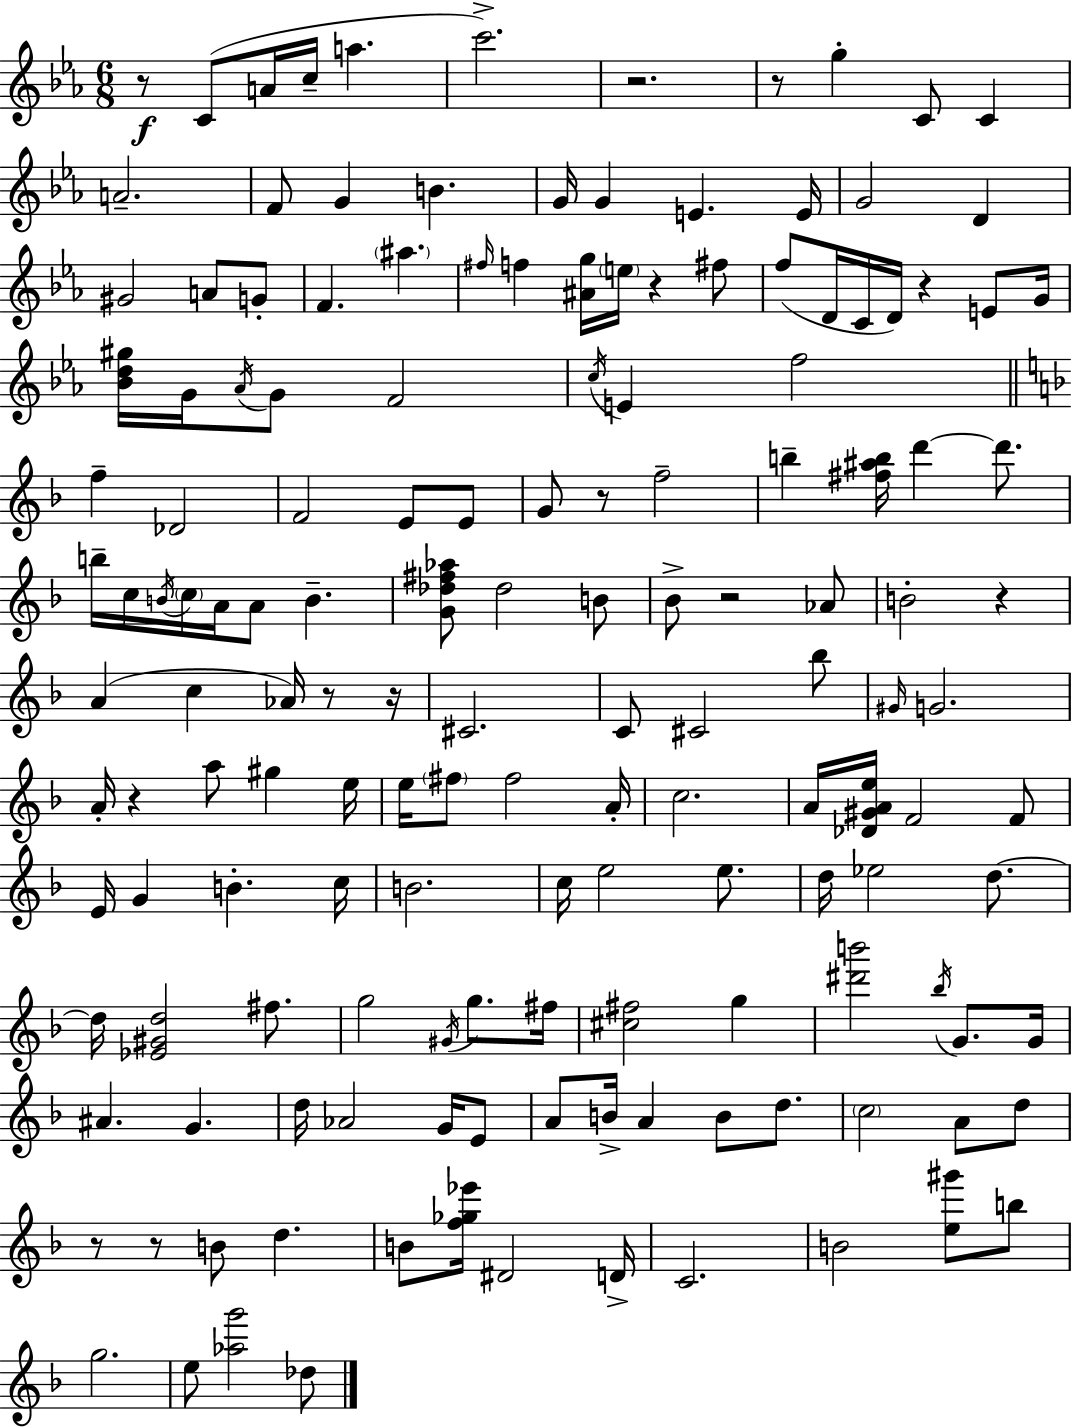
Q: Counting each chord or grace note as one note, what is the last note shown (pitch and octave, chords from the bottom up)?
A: Db5